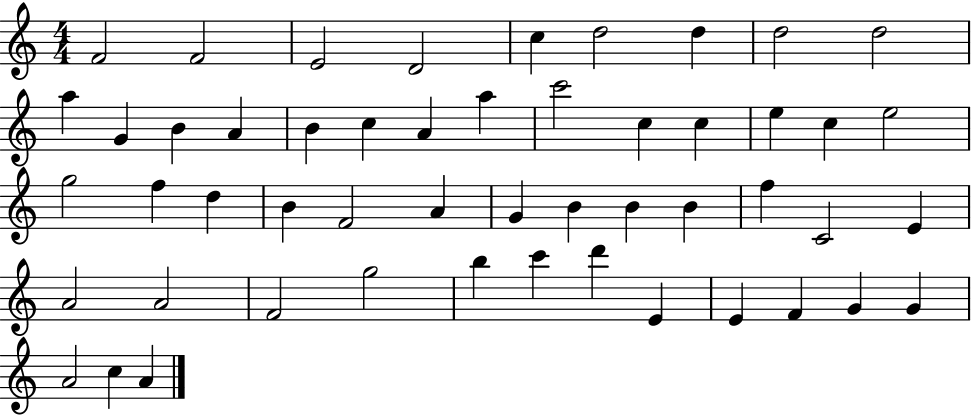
{
  \clef treble
  \numericTimeSignature
  \time 4/4
  \key c \major
  f'2 f'2 | e'2 d'2 | c''4 d''2 d''4 | d''2 d''2 | \break a''4 g'4 b'4 a'4 | b'4 c''4 a'4 a''4 | c'''2 c''4 c''4 | e''4 c''4 e''2 | \break g''2 f''4 d''4 | b'4 f'2 a'4 | g'4 b'4 b'4 b'4 | f''4 c'2 e'4 | \break a'2 a'2 | f'2 g''2 | b''4 c'''4 d'''4 e'4 | e'4 f'4 g'4 g'4 | \break a'2 c''4 a'4 | \bar "|."
}